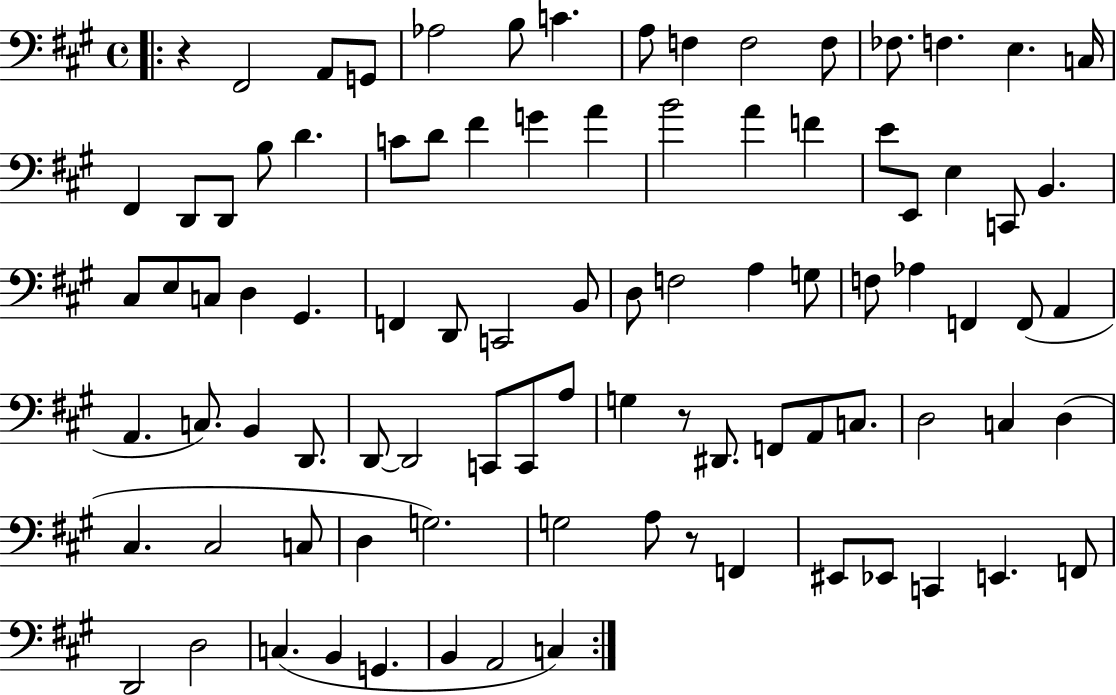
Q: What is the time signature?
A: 4/4